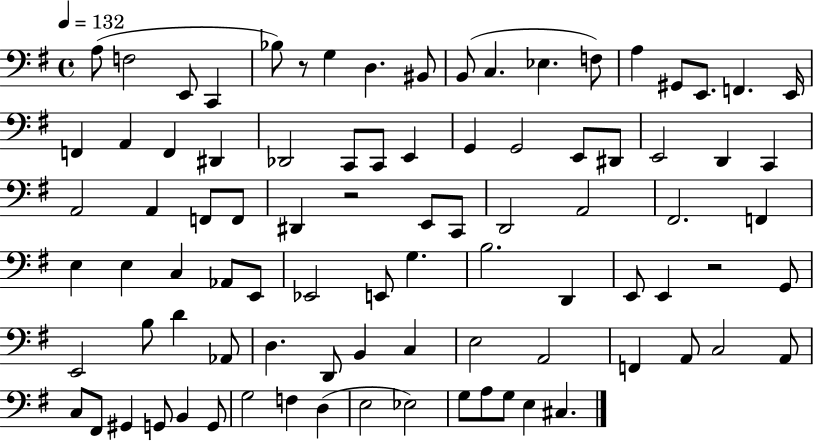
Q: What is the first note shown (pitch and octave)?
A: A3